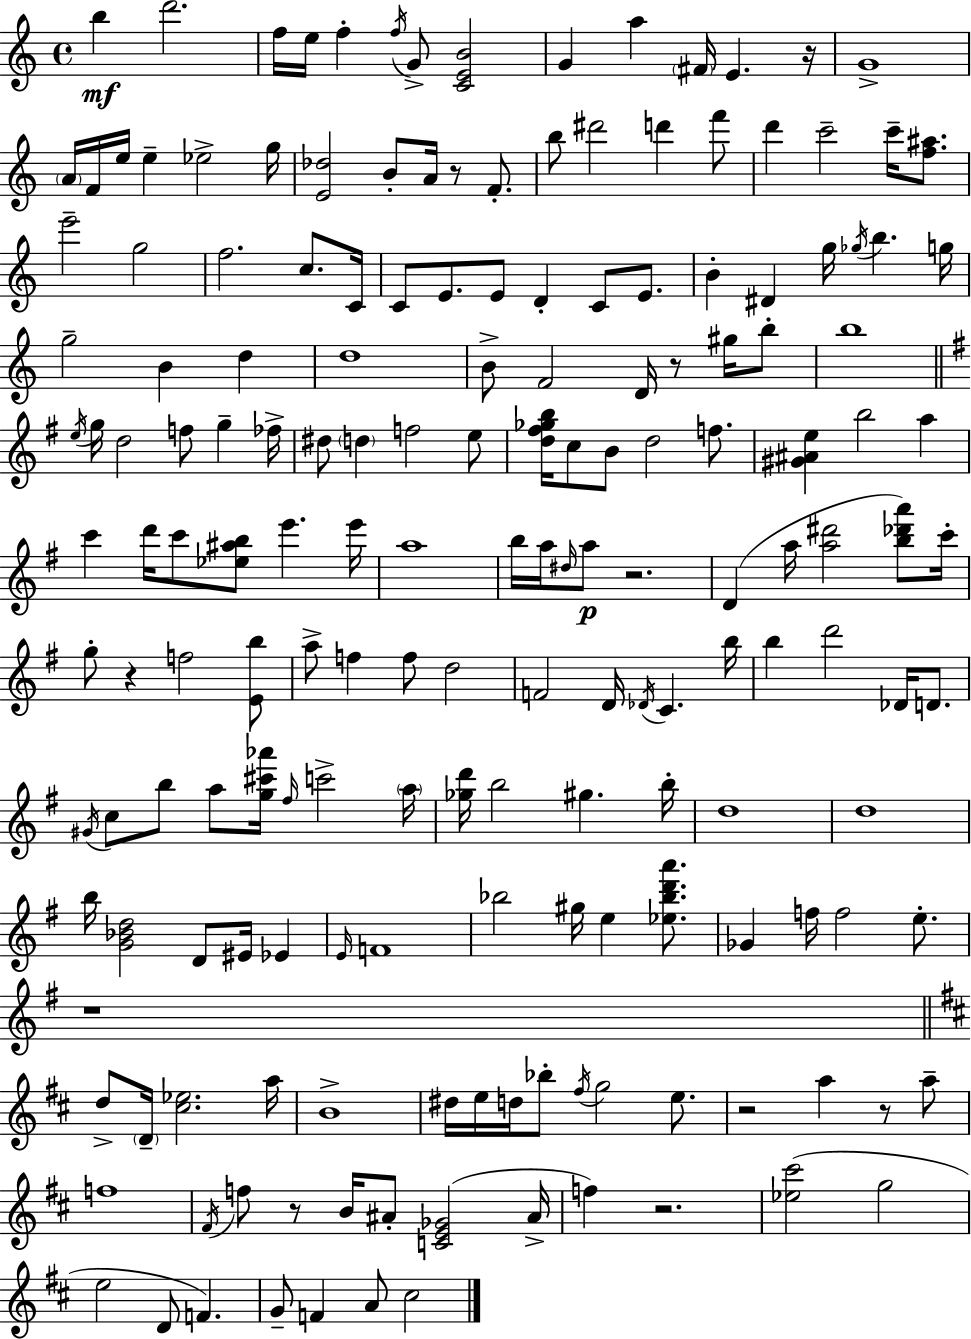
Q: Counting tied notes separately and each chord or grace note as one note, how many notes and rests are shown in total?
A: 178